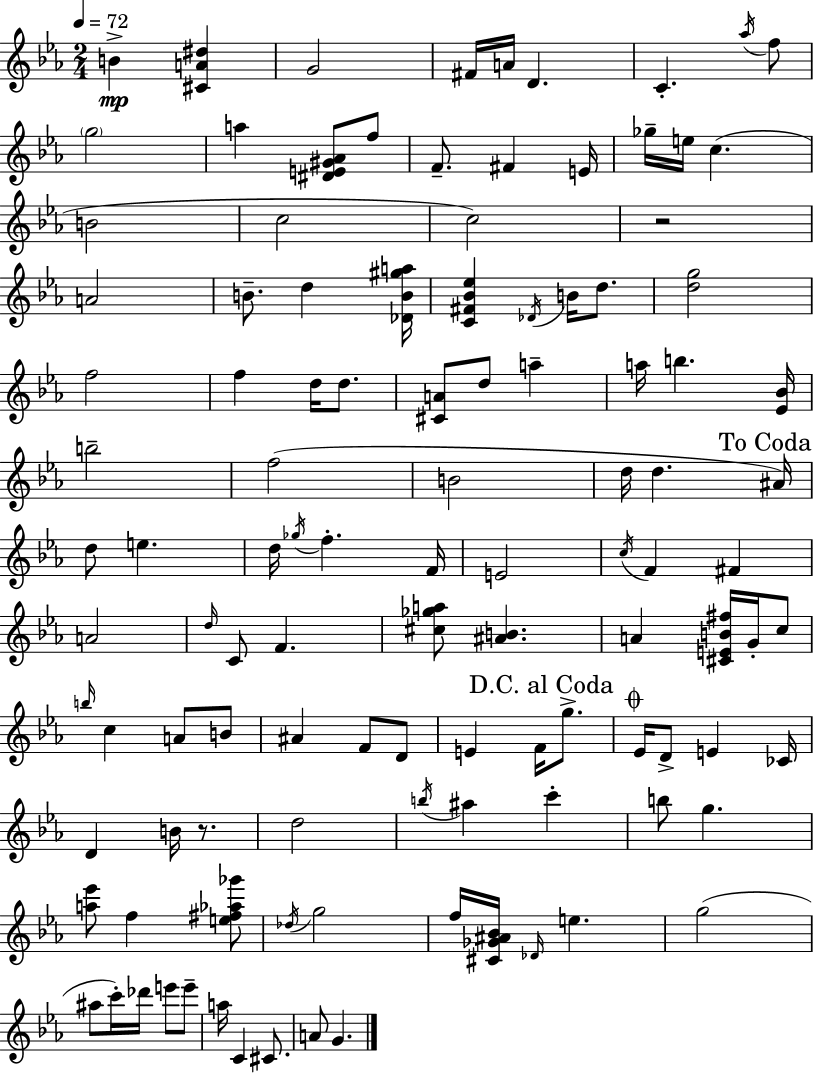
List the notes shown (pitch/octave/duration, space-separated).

B4/q [C#4,A4,D#5]/q G4/h F#4/s A4/s D4/q. C4/q. {Ab5/s} F5/e G5/h A5/q [D#4,E4,G#4,Ab4]/e F5/e F4/e. F#4/q E4/s Gb5/s E5/s C5/q. B4/h C5/h C5/h R/h A4/h B4/e. D5/q [Db4,B4,G#5,A5]/s [C4,F#4,Bb4,Eb5]/q {Db4/s} B4/s D5/e. [D5,G5]/h F5/h F5/q D5/s D5/e. [C#4,A4]/e D5/e A5/q A5/s B5/q. [Eb4,Bb4]/s B5/h F5/h B4/h D5/s D5/q. A#4/s D5/e E5/q. D5/s {Gb5/s} F5/q. F4/s E4/h {C5/s} F4/q F#4/q A4/h {D5/s} C4/e F4/q. [C#5,Gb5,A5]/e [A#4,B4]/q. A4/q [C#4,E4,B4,F#5]/s G4/s C5/e {B5/s} C5/q A4/e B4/e A#4/q F4/e D4/e E4/q F4/s G5/e. Eb4/s D4/e E4/q Cb4/s D4/q B4/s R/e. D5/h {B5/s} A#5/q C6/q B5/e G5/q. [A5,Eb6]/e F5/q [E5,F#5,Ab5,Gb6]/e {Db5/s} G5/h F5/s [C#4,Gb4,A#4,Bb4]/s {Db4/s} E5/q. G5/h A#5/e C6/s Db6/s E6/e E6/e A5/s C4/q C#4/e. A4/e G4/q.